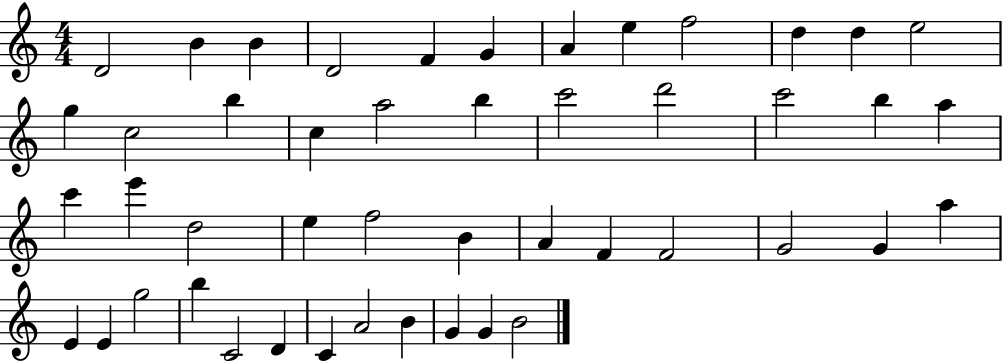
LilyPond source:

{
  \clef treble
  \numericTimeSignature
  \time 4/4
  \key c \major
  d'2 b'4 b'4 | d'2 f'4 g'4 | a'4 e''4 f''2 | d''4 d''4 e''2 | \break g''4 c''2 b''4 | c''4 a''2 b''4 | c'''2 d'''2 | c'''2 b''4 a''4 | \break c'''4 e'''4 d''2 | e''4 f''2 b'4 | a'4 f'4 f'2 | g'2 g'4 a''4 | \break e'4 e'4 g''2 | b''4 c'2 d'4 | c'4 a'2 b'4 | g'4 g'4 b'2 | \break \bar "|."
}